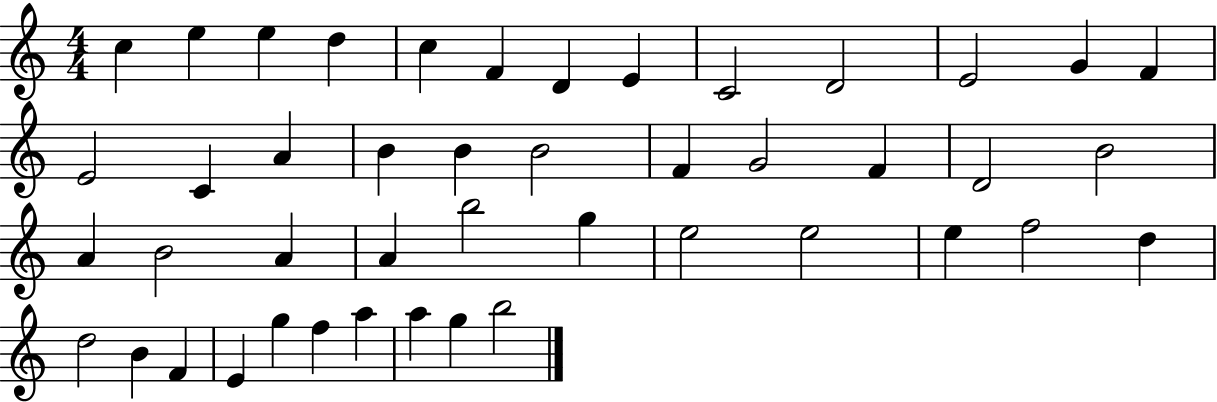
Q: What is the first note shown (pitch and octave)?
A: C5